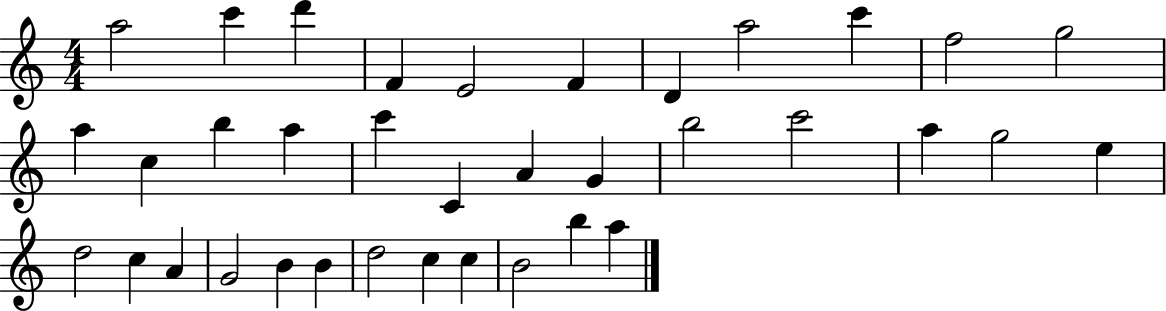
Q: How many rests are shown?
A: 0